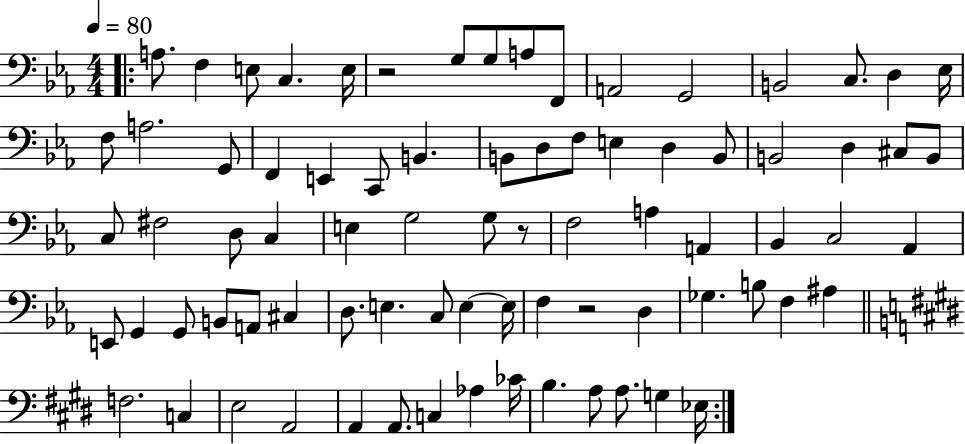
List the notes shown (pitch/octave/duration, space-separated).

A3/e. F3/q E3/e C3/q. E3/s R/h G3/e G3/e A3/e F2/e A2/h G2/h B2/h C3/e. D3/q Eb3/s F3/e A3/h. G2/e F2/q E2/q C2/e B2/q. B2/e D3/e F3/e E3/q D3/q B2/e B2/h D3/q C#3/e B2/e C3/e F#3/h D3/e C3/q E3/q G3/h G3/e R/e F3/h A3/q A2/q Bb2/q C3/h Ab2/q E2/e G2/q G2/e B2/e A2/e C#3/q D3/e. E3/q. C3/e E3/q E3/s F3/q R/h D3/q Gb3/q. B3/e F3/q A#3/q F3/h. C3/q E3/h A2/h A2/q A2/e. C3/q Ab3/q Cb4/s B3/q. A3/e A3/e. G3/q Eb3/s